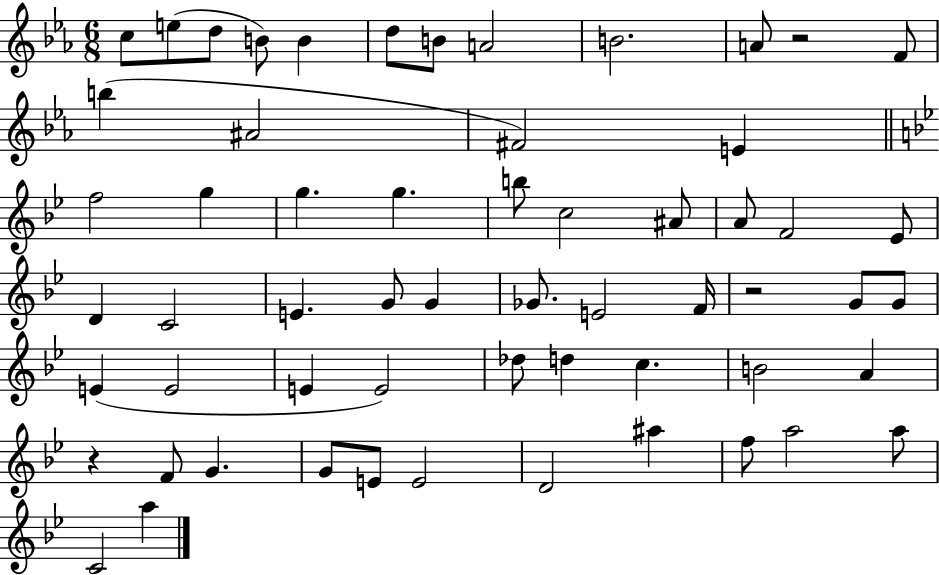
X:1
T:
M:6/8
L:1/8
K:Eb
c (=e d =B) =B2 | d =B =A4 | =B6 | =A z4 F |
(=b2 ^A4 | ^F4) =E2 ||
K:Gm
f4 g2 | g3 g3 | =b c4 ^A | A F4 E |
D2 C4 | =E3 G G2 | _G3/2 =E4 F/2 | z4 G G |
(=E2 =E4 | =E2 =E4) | _d =d2 c3 | =B4 A2 |
z2 F G3 | G =E =E4 | D4 ^a2 | f a4 a |
C4 a2 |]